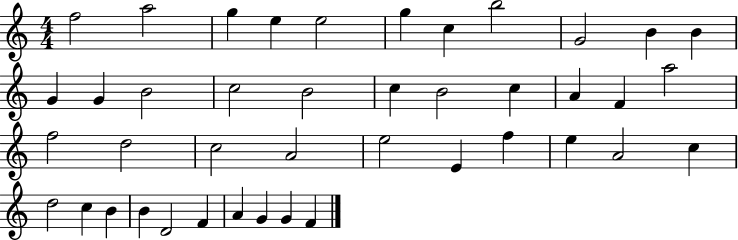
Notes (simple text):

F5/h A5/h G5/q E5/q E5/h G5/q C5/q B5/h G4/h B4/q B4/q G4/q G4/q B4/h C5/h B4/h C5/q B4/h C5/q A4/q F4/q A5/h F5/h D5/h C5/h A4/h E5/h E4/q F5/q E5/q A4/h C5/q D5/h C5/q B4/q B4/q D4/h F4/q A4/q G4/q G4/q F4/q